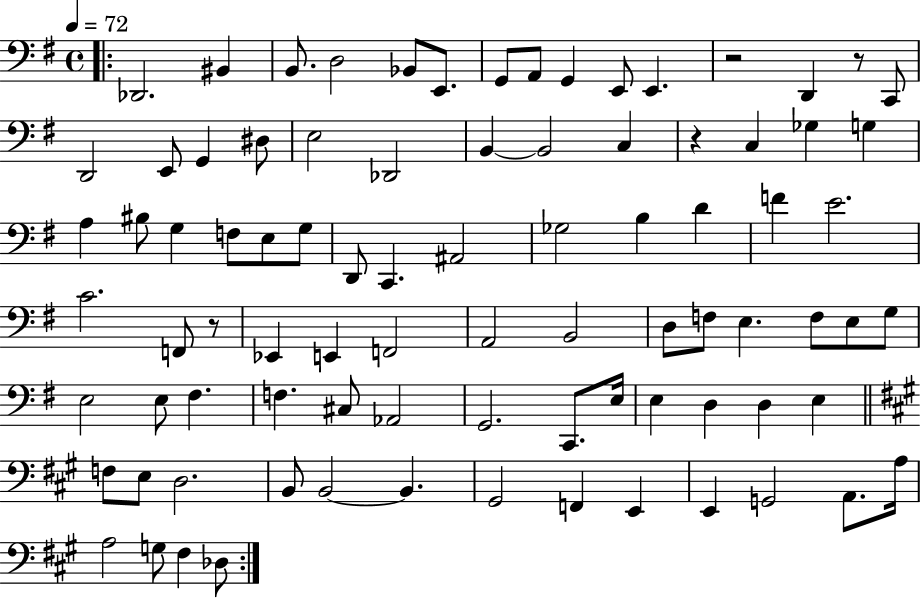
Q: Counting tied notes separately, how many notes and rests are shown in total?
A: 86